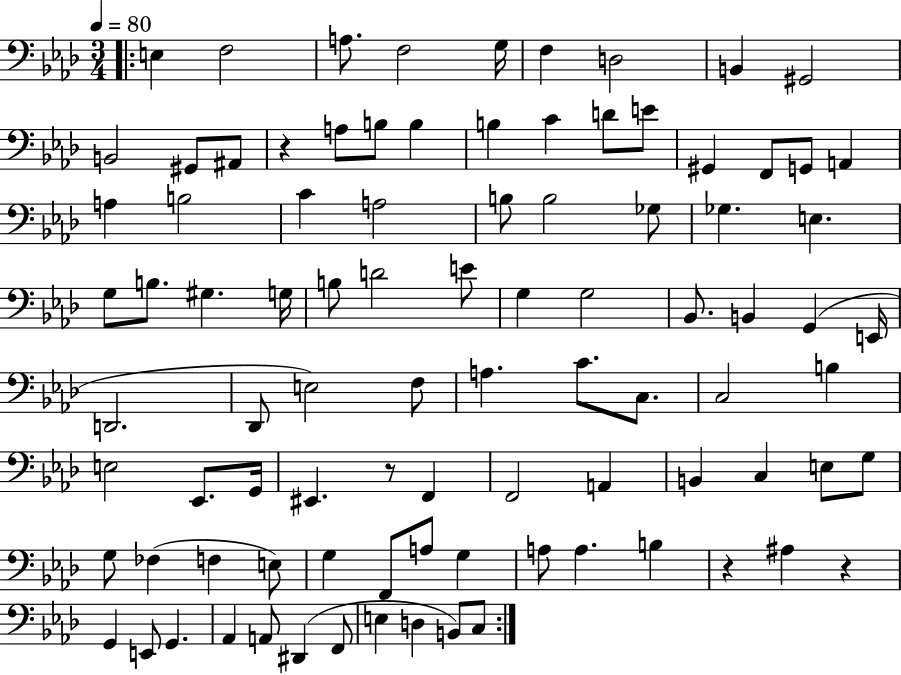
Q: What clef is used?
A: bass